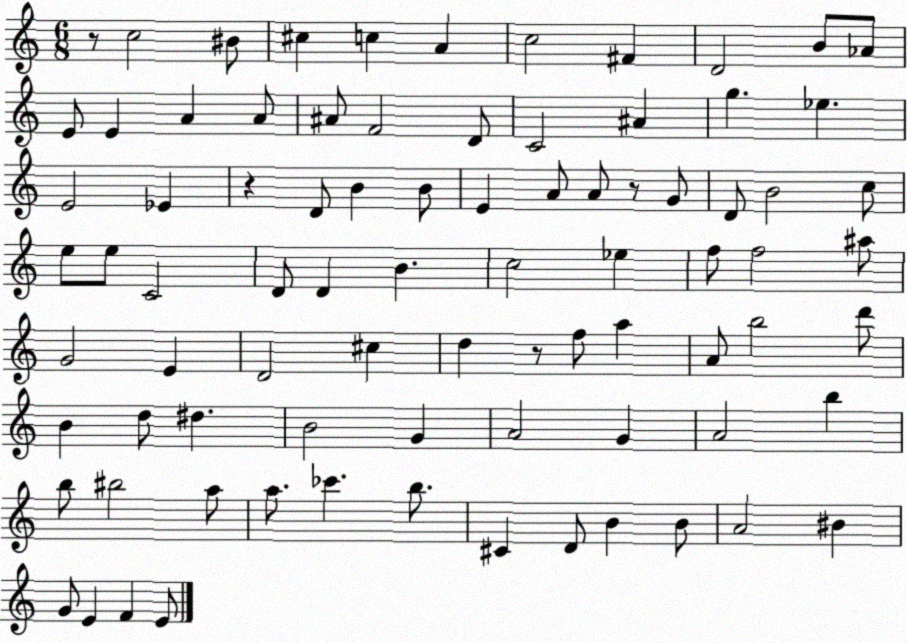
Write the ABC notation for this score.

X:1
T:
M:6/8
L:1/8
K:C
z c4 ^B | ^c2 =c2 A2 | c4 ^F2 | D4 B _A |
E E2 A2 A | ^A F4 D | C4 ^A2 | g3 _e3 |
E4 _E2 | z2 D B2 B | E2 A A z G | D B4 c |
e e C4 | D D2 B3 | c4 _e2 | f f4 ^a |
G4 E2 | D4 ^c2 | d2 z f a2 | A b4 d' |
B2 d ^d3 | B4 G2 | A4 G2 | A4 b2 |
b ^b4 a | a3/2 _c'3 b3/2 | ^C2 D B2 B | A4 ^B2 |
G E2 F2 E |]